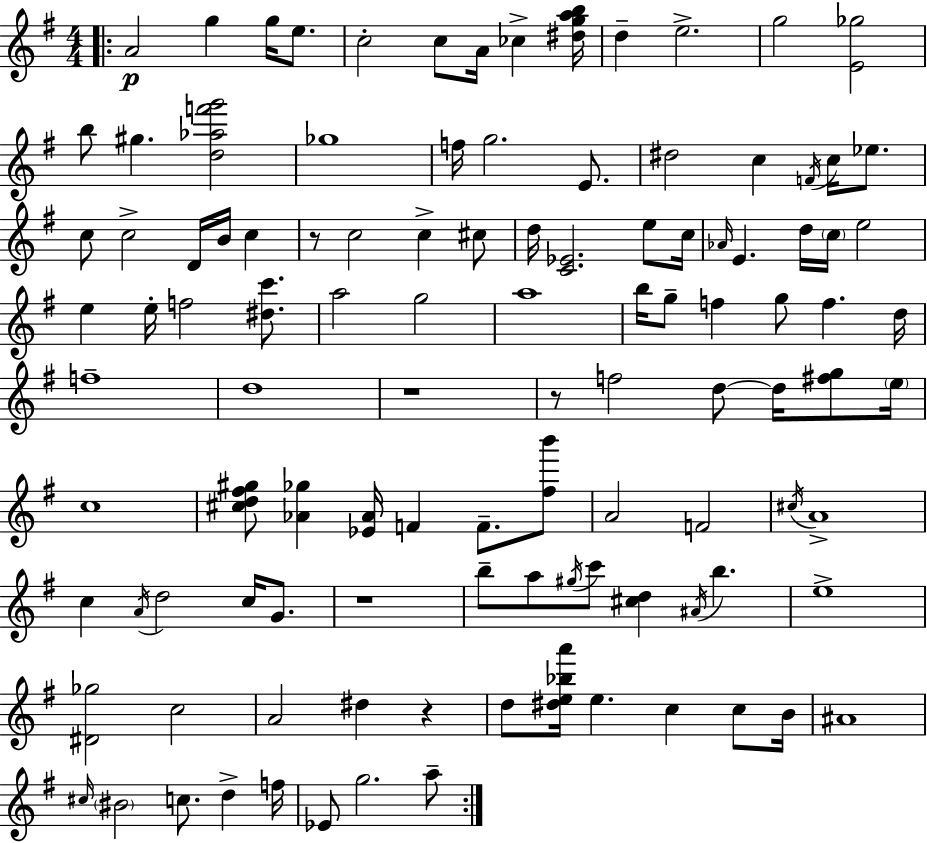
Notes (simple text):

A4/h G5/q G5/s E5/e. C5/h C5/e A4/s Cb5/q [D#5,G5,A5,B5]/s D5/q E5/h. G5/h [E4,Gb5]/h B5/e G#5/q. [D5,Ab5,F6,G6]/h Gb5/w F5/s G5/h. E4/e. D#5/h C5/q {F4/s} C5/s Eb5/e. C5/e C5/h D4/s B4/s C5/q R/e C5/h C5/q C#5/e D5/s [C4,Eb4]/h. E5/e C5/s {Ab4/s} E4/q. D5/s C5/s E5/h E5/q E5/s F5/h [D#5,C6]/e. A5/h G5/h A5/w B5/s G5/e F5/q G5/e F5/q. D5/s F5/w D5/w R/w R/e F5/h D5/e D5/s [F#5,G5]/e E5/s C5/w [C#5,D5,F#5,G#5]/e [Ab4,Gb5]/q [Eb4,Ab4]/s F4/q F4/e. [F#5,B6]/e A4/h F4/h {C#5/s} A4/w C5/q {A4/s} D5/h C5/s G4/e. R/w B5/e A5/e {G#5/s} C6/e [C#5,D5]/q {A#4/s} B5/q. E5/w [D#4,Gb5]/h C5/h A4/h D#5/q R/q D5/e [D#5,E5,Bb5,A6]/s E5/q. C5/q C5/e B4/s A#4/w {C#5/s} B#4/h C5/e. D5/q F5/s Eb4/e G5/h. A5/e